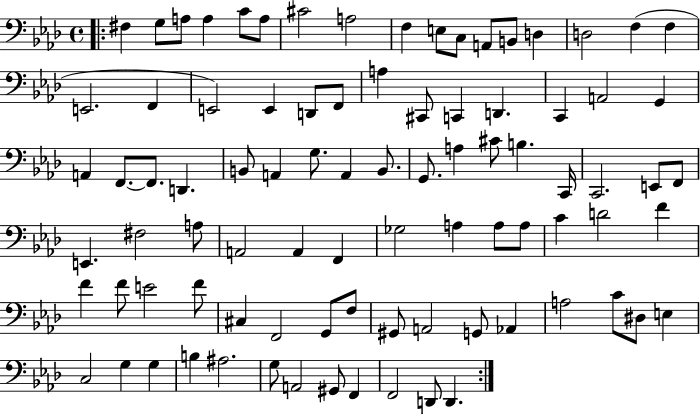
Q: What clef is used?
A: bass